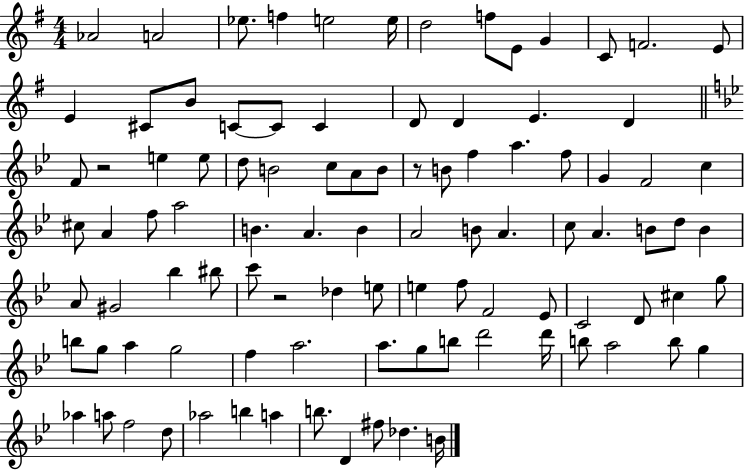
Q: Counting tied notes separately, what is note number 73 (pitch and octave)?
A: F5